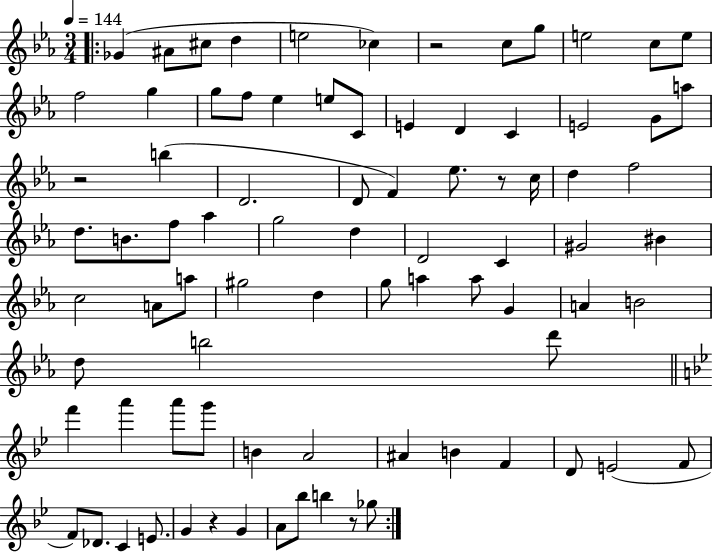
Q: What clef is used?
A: treble